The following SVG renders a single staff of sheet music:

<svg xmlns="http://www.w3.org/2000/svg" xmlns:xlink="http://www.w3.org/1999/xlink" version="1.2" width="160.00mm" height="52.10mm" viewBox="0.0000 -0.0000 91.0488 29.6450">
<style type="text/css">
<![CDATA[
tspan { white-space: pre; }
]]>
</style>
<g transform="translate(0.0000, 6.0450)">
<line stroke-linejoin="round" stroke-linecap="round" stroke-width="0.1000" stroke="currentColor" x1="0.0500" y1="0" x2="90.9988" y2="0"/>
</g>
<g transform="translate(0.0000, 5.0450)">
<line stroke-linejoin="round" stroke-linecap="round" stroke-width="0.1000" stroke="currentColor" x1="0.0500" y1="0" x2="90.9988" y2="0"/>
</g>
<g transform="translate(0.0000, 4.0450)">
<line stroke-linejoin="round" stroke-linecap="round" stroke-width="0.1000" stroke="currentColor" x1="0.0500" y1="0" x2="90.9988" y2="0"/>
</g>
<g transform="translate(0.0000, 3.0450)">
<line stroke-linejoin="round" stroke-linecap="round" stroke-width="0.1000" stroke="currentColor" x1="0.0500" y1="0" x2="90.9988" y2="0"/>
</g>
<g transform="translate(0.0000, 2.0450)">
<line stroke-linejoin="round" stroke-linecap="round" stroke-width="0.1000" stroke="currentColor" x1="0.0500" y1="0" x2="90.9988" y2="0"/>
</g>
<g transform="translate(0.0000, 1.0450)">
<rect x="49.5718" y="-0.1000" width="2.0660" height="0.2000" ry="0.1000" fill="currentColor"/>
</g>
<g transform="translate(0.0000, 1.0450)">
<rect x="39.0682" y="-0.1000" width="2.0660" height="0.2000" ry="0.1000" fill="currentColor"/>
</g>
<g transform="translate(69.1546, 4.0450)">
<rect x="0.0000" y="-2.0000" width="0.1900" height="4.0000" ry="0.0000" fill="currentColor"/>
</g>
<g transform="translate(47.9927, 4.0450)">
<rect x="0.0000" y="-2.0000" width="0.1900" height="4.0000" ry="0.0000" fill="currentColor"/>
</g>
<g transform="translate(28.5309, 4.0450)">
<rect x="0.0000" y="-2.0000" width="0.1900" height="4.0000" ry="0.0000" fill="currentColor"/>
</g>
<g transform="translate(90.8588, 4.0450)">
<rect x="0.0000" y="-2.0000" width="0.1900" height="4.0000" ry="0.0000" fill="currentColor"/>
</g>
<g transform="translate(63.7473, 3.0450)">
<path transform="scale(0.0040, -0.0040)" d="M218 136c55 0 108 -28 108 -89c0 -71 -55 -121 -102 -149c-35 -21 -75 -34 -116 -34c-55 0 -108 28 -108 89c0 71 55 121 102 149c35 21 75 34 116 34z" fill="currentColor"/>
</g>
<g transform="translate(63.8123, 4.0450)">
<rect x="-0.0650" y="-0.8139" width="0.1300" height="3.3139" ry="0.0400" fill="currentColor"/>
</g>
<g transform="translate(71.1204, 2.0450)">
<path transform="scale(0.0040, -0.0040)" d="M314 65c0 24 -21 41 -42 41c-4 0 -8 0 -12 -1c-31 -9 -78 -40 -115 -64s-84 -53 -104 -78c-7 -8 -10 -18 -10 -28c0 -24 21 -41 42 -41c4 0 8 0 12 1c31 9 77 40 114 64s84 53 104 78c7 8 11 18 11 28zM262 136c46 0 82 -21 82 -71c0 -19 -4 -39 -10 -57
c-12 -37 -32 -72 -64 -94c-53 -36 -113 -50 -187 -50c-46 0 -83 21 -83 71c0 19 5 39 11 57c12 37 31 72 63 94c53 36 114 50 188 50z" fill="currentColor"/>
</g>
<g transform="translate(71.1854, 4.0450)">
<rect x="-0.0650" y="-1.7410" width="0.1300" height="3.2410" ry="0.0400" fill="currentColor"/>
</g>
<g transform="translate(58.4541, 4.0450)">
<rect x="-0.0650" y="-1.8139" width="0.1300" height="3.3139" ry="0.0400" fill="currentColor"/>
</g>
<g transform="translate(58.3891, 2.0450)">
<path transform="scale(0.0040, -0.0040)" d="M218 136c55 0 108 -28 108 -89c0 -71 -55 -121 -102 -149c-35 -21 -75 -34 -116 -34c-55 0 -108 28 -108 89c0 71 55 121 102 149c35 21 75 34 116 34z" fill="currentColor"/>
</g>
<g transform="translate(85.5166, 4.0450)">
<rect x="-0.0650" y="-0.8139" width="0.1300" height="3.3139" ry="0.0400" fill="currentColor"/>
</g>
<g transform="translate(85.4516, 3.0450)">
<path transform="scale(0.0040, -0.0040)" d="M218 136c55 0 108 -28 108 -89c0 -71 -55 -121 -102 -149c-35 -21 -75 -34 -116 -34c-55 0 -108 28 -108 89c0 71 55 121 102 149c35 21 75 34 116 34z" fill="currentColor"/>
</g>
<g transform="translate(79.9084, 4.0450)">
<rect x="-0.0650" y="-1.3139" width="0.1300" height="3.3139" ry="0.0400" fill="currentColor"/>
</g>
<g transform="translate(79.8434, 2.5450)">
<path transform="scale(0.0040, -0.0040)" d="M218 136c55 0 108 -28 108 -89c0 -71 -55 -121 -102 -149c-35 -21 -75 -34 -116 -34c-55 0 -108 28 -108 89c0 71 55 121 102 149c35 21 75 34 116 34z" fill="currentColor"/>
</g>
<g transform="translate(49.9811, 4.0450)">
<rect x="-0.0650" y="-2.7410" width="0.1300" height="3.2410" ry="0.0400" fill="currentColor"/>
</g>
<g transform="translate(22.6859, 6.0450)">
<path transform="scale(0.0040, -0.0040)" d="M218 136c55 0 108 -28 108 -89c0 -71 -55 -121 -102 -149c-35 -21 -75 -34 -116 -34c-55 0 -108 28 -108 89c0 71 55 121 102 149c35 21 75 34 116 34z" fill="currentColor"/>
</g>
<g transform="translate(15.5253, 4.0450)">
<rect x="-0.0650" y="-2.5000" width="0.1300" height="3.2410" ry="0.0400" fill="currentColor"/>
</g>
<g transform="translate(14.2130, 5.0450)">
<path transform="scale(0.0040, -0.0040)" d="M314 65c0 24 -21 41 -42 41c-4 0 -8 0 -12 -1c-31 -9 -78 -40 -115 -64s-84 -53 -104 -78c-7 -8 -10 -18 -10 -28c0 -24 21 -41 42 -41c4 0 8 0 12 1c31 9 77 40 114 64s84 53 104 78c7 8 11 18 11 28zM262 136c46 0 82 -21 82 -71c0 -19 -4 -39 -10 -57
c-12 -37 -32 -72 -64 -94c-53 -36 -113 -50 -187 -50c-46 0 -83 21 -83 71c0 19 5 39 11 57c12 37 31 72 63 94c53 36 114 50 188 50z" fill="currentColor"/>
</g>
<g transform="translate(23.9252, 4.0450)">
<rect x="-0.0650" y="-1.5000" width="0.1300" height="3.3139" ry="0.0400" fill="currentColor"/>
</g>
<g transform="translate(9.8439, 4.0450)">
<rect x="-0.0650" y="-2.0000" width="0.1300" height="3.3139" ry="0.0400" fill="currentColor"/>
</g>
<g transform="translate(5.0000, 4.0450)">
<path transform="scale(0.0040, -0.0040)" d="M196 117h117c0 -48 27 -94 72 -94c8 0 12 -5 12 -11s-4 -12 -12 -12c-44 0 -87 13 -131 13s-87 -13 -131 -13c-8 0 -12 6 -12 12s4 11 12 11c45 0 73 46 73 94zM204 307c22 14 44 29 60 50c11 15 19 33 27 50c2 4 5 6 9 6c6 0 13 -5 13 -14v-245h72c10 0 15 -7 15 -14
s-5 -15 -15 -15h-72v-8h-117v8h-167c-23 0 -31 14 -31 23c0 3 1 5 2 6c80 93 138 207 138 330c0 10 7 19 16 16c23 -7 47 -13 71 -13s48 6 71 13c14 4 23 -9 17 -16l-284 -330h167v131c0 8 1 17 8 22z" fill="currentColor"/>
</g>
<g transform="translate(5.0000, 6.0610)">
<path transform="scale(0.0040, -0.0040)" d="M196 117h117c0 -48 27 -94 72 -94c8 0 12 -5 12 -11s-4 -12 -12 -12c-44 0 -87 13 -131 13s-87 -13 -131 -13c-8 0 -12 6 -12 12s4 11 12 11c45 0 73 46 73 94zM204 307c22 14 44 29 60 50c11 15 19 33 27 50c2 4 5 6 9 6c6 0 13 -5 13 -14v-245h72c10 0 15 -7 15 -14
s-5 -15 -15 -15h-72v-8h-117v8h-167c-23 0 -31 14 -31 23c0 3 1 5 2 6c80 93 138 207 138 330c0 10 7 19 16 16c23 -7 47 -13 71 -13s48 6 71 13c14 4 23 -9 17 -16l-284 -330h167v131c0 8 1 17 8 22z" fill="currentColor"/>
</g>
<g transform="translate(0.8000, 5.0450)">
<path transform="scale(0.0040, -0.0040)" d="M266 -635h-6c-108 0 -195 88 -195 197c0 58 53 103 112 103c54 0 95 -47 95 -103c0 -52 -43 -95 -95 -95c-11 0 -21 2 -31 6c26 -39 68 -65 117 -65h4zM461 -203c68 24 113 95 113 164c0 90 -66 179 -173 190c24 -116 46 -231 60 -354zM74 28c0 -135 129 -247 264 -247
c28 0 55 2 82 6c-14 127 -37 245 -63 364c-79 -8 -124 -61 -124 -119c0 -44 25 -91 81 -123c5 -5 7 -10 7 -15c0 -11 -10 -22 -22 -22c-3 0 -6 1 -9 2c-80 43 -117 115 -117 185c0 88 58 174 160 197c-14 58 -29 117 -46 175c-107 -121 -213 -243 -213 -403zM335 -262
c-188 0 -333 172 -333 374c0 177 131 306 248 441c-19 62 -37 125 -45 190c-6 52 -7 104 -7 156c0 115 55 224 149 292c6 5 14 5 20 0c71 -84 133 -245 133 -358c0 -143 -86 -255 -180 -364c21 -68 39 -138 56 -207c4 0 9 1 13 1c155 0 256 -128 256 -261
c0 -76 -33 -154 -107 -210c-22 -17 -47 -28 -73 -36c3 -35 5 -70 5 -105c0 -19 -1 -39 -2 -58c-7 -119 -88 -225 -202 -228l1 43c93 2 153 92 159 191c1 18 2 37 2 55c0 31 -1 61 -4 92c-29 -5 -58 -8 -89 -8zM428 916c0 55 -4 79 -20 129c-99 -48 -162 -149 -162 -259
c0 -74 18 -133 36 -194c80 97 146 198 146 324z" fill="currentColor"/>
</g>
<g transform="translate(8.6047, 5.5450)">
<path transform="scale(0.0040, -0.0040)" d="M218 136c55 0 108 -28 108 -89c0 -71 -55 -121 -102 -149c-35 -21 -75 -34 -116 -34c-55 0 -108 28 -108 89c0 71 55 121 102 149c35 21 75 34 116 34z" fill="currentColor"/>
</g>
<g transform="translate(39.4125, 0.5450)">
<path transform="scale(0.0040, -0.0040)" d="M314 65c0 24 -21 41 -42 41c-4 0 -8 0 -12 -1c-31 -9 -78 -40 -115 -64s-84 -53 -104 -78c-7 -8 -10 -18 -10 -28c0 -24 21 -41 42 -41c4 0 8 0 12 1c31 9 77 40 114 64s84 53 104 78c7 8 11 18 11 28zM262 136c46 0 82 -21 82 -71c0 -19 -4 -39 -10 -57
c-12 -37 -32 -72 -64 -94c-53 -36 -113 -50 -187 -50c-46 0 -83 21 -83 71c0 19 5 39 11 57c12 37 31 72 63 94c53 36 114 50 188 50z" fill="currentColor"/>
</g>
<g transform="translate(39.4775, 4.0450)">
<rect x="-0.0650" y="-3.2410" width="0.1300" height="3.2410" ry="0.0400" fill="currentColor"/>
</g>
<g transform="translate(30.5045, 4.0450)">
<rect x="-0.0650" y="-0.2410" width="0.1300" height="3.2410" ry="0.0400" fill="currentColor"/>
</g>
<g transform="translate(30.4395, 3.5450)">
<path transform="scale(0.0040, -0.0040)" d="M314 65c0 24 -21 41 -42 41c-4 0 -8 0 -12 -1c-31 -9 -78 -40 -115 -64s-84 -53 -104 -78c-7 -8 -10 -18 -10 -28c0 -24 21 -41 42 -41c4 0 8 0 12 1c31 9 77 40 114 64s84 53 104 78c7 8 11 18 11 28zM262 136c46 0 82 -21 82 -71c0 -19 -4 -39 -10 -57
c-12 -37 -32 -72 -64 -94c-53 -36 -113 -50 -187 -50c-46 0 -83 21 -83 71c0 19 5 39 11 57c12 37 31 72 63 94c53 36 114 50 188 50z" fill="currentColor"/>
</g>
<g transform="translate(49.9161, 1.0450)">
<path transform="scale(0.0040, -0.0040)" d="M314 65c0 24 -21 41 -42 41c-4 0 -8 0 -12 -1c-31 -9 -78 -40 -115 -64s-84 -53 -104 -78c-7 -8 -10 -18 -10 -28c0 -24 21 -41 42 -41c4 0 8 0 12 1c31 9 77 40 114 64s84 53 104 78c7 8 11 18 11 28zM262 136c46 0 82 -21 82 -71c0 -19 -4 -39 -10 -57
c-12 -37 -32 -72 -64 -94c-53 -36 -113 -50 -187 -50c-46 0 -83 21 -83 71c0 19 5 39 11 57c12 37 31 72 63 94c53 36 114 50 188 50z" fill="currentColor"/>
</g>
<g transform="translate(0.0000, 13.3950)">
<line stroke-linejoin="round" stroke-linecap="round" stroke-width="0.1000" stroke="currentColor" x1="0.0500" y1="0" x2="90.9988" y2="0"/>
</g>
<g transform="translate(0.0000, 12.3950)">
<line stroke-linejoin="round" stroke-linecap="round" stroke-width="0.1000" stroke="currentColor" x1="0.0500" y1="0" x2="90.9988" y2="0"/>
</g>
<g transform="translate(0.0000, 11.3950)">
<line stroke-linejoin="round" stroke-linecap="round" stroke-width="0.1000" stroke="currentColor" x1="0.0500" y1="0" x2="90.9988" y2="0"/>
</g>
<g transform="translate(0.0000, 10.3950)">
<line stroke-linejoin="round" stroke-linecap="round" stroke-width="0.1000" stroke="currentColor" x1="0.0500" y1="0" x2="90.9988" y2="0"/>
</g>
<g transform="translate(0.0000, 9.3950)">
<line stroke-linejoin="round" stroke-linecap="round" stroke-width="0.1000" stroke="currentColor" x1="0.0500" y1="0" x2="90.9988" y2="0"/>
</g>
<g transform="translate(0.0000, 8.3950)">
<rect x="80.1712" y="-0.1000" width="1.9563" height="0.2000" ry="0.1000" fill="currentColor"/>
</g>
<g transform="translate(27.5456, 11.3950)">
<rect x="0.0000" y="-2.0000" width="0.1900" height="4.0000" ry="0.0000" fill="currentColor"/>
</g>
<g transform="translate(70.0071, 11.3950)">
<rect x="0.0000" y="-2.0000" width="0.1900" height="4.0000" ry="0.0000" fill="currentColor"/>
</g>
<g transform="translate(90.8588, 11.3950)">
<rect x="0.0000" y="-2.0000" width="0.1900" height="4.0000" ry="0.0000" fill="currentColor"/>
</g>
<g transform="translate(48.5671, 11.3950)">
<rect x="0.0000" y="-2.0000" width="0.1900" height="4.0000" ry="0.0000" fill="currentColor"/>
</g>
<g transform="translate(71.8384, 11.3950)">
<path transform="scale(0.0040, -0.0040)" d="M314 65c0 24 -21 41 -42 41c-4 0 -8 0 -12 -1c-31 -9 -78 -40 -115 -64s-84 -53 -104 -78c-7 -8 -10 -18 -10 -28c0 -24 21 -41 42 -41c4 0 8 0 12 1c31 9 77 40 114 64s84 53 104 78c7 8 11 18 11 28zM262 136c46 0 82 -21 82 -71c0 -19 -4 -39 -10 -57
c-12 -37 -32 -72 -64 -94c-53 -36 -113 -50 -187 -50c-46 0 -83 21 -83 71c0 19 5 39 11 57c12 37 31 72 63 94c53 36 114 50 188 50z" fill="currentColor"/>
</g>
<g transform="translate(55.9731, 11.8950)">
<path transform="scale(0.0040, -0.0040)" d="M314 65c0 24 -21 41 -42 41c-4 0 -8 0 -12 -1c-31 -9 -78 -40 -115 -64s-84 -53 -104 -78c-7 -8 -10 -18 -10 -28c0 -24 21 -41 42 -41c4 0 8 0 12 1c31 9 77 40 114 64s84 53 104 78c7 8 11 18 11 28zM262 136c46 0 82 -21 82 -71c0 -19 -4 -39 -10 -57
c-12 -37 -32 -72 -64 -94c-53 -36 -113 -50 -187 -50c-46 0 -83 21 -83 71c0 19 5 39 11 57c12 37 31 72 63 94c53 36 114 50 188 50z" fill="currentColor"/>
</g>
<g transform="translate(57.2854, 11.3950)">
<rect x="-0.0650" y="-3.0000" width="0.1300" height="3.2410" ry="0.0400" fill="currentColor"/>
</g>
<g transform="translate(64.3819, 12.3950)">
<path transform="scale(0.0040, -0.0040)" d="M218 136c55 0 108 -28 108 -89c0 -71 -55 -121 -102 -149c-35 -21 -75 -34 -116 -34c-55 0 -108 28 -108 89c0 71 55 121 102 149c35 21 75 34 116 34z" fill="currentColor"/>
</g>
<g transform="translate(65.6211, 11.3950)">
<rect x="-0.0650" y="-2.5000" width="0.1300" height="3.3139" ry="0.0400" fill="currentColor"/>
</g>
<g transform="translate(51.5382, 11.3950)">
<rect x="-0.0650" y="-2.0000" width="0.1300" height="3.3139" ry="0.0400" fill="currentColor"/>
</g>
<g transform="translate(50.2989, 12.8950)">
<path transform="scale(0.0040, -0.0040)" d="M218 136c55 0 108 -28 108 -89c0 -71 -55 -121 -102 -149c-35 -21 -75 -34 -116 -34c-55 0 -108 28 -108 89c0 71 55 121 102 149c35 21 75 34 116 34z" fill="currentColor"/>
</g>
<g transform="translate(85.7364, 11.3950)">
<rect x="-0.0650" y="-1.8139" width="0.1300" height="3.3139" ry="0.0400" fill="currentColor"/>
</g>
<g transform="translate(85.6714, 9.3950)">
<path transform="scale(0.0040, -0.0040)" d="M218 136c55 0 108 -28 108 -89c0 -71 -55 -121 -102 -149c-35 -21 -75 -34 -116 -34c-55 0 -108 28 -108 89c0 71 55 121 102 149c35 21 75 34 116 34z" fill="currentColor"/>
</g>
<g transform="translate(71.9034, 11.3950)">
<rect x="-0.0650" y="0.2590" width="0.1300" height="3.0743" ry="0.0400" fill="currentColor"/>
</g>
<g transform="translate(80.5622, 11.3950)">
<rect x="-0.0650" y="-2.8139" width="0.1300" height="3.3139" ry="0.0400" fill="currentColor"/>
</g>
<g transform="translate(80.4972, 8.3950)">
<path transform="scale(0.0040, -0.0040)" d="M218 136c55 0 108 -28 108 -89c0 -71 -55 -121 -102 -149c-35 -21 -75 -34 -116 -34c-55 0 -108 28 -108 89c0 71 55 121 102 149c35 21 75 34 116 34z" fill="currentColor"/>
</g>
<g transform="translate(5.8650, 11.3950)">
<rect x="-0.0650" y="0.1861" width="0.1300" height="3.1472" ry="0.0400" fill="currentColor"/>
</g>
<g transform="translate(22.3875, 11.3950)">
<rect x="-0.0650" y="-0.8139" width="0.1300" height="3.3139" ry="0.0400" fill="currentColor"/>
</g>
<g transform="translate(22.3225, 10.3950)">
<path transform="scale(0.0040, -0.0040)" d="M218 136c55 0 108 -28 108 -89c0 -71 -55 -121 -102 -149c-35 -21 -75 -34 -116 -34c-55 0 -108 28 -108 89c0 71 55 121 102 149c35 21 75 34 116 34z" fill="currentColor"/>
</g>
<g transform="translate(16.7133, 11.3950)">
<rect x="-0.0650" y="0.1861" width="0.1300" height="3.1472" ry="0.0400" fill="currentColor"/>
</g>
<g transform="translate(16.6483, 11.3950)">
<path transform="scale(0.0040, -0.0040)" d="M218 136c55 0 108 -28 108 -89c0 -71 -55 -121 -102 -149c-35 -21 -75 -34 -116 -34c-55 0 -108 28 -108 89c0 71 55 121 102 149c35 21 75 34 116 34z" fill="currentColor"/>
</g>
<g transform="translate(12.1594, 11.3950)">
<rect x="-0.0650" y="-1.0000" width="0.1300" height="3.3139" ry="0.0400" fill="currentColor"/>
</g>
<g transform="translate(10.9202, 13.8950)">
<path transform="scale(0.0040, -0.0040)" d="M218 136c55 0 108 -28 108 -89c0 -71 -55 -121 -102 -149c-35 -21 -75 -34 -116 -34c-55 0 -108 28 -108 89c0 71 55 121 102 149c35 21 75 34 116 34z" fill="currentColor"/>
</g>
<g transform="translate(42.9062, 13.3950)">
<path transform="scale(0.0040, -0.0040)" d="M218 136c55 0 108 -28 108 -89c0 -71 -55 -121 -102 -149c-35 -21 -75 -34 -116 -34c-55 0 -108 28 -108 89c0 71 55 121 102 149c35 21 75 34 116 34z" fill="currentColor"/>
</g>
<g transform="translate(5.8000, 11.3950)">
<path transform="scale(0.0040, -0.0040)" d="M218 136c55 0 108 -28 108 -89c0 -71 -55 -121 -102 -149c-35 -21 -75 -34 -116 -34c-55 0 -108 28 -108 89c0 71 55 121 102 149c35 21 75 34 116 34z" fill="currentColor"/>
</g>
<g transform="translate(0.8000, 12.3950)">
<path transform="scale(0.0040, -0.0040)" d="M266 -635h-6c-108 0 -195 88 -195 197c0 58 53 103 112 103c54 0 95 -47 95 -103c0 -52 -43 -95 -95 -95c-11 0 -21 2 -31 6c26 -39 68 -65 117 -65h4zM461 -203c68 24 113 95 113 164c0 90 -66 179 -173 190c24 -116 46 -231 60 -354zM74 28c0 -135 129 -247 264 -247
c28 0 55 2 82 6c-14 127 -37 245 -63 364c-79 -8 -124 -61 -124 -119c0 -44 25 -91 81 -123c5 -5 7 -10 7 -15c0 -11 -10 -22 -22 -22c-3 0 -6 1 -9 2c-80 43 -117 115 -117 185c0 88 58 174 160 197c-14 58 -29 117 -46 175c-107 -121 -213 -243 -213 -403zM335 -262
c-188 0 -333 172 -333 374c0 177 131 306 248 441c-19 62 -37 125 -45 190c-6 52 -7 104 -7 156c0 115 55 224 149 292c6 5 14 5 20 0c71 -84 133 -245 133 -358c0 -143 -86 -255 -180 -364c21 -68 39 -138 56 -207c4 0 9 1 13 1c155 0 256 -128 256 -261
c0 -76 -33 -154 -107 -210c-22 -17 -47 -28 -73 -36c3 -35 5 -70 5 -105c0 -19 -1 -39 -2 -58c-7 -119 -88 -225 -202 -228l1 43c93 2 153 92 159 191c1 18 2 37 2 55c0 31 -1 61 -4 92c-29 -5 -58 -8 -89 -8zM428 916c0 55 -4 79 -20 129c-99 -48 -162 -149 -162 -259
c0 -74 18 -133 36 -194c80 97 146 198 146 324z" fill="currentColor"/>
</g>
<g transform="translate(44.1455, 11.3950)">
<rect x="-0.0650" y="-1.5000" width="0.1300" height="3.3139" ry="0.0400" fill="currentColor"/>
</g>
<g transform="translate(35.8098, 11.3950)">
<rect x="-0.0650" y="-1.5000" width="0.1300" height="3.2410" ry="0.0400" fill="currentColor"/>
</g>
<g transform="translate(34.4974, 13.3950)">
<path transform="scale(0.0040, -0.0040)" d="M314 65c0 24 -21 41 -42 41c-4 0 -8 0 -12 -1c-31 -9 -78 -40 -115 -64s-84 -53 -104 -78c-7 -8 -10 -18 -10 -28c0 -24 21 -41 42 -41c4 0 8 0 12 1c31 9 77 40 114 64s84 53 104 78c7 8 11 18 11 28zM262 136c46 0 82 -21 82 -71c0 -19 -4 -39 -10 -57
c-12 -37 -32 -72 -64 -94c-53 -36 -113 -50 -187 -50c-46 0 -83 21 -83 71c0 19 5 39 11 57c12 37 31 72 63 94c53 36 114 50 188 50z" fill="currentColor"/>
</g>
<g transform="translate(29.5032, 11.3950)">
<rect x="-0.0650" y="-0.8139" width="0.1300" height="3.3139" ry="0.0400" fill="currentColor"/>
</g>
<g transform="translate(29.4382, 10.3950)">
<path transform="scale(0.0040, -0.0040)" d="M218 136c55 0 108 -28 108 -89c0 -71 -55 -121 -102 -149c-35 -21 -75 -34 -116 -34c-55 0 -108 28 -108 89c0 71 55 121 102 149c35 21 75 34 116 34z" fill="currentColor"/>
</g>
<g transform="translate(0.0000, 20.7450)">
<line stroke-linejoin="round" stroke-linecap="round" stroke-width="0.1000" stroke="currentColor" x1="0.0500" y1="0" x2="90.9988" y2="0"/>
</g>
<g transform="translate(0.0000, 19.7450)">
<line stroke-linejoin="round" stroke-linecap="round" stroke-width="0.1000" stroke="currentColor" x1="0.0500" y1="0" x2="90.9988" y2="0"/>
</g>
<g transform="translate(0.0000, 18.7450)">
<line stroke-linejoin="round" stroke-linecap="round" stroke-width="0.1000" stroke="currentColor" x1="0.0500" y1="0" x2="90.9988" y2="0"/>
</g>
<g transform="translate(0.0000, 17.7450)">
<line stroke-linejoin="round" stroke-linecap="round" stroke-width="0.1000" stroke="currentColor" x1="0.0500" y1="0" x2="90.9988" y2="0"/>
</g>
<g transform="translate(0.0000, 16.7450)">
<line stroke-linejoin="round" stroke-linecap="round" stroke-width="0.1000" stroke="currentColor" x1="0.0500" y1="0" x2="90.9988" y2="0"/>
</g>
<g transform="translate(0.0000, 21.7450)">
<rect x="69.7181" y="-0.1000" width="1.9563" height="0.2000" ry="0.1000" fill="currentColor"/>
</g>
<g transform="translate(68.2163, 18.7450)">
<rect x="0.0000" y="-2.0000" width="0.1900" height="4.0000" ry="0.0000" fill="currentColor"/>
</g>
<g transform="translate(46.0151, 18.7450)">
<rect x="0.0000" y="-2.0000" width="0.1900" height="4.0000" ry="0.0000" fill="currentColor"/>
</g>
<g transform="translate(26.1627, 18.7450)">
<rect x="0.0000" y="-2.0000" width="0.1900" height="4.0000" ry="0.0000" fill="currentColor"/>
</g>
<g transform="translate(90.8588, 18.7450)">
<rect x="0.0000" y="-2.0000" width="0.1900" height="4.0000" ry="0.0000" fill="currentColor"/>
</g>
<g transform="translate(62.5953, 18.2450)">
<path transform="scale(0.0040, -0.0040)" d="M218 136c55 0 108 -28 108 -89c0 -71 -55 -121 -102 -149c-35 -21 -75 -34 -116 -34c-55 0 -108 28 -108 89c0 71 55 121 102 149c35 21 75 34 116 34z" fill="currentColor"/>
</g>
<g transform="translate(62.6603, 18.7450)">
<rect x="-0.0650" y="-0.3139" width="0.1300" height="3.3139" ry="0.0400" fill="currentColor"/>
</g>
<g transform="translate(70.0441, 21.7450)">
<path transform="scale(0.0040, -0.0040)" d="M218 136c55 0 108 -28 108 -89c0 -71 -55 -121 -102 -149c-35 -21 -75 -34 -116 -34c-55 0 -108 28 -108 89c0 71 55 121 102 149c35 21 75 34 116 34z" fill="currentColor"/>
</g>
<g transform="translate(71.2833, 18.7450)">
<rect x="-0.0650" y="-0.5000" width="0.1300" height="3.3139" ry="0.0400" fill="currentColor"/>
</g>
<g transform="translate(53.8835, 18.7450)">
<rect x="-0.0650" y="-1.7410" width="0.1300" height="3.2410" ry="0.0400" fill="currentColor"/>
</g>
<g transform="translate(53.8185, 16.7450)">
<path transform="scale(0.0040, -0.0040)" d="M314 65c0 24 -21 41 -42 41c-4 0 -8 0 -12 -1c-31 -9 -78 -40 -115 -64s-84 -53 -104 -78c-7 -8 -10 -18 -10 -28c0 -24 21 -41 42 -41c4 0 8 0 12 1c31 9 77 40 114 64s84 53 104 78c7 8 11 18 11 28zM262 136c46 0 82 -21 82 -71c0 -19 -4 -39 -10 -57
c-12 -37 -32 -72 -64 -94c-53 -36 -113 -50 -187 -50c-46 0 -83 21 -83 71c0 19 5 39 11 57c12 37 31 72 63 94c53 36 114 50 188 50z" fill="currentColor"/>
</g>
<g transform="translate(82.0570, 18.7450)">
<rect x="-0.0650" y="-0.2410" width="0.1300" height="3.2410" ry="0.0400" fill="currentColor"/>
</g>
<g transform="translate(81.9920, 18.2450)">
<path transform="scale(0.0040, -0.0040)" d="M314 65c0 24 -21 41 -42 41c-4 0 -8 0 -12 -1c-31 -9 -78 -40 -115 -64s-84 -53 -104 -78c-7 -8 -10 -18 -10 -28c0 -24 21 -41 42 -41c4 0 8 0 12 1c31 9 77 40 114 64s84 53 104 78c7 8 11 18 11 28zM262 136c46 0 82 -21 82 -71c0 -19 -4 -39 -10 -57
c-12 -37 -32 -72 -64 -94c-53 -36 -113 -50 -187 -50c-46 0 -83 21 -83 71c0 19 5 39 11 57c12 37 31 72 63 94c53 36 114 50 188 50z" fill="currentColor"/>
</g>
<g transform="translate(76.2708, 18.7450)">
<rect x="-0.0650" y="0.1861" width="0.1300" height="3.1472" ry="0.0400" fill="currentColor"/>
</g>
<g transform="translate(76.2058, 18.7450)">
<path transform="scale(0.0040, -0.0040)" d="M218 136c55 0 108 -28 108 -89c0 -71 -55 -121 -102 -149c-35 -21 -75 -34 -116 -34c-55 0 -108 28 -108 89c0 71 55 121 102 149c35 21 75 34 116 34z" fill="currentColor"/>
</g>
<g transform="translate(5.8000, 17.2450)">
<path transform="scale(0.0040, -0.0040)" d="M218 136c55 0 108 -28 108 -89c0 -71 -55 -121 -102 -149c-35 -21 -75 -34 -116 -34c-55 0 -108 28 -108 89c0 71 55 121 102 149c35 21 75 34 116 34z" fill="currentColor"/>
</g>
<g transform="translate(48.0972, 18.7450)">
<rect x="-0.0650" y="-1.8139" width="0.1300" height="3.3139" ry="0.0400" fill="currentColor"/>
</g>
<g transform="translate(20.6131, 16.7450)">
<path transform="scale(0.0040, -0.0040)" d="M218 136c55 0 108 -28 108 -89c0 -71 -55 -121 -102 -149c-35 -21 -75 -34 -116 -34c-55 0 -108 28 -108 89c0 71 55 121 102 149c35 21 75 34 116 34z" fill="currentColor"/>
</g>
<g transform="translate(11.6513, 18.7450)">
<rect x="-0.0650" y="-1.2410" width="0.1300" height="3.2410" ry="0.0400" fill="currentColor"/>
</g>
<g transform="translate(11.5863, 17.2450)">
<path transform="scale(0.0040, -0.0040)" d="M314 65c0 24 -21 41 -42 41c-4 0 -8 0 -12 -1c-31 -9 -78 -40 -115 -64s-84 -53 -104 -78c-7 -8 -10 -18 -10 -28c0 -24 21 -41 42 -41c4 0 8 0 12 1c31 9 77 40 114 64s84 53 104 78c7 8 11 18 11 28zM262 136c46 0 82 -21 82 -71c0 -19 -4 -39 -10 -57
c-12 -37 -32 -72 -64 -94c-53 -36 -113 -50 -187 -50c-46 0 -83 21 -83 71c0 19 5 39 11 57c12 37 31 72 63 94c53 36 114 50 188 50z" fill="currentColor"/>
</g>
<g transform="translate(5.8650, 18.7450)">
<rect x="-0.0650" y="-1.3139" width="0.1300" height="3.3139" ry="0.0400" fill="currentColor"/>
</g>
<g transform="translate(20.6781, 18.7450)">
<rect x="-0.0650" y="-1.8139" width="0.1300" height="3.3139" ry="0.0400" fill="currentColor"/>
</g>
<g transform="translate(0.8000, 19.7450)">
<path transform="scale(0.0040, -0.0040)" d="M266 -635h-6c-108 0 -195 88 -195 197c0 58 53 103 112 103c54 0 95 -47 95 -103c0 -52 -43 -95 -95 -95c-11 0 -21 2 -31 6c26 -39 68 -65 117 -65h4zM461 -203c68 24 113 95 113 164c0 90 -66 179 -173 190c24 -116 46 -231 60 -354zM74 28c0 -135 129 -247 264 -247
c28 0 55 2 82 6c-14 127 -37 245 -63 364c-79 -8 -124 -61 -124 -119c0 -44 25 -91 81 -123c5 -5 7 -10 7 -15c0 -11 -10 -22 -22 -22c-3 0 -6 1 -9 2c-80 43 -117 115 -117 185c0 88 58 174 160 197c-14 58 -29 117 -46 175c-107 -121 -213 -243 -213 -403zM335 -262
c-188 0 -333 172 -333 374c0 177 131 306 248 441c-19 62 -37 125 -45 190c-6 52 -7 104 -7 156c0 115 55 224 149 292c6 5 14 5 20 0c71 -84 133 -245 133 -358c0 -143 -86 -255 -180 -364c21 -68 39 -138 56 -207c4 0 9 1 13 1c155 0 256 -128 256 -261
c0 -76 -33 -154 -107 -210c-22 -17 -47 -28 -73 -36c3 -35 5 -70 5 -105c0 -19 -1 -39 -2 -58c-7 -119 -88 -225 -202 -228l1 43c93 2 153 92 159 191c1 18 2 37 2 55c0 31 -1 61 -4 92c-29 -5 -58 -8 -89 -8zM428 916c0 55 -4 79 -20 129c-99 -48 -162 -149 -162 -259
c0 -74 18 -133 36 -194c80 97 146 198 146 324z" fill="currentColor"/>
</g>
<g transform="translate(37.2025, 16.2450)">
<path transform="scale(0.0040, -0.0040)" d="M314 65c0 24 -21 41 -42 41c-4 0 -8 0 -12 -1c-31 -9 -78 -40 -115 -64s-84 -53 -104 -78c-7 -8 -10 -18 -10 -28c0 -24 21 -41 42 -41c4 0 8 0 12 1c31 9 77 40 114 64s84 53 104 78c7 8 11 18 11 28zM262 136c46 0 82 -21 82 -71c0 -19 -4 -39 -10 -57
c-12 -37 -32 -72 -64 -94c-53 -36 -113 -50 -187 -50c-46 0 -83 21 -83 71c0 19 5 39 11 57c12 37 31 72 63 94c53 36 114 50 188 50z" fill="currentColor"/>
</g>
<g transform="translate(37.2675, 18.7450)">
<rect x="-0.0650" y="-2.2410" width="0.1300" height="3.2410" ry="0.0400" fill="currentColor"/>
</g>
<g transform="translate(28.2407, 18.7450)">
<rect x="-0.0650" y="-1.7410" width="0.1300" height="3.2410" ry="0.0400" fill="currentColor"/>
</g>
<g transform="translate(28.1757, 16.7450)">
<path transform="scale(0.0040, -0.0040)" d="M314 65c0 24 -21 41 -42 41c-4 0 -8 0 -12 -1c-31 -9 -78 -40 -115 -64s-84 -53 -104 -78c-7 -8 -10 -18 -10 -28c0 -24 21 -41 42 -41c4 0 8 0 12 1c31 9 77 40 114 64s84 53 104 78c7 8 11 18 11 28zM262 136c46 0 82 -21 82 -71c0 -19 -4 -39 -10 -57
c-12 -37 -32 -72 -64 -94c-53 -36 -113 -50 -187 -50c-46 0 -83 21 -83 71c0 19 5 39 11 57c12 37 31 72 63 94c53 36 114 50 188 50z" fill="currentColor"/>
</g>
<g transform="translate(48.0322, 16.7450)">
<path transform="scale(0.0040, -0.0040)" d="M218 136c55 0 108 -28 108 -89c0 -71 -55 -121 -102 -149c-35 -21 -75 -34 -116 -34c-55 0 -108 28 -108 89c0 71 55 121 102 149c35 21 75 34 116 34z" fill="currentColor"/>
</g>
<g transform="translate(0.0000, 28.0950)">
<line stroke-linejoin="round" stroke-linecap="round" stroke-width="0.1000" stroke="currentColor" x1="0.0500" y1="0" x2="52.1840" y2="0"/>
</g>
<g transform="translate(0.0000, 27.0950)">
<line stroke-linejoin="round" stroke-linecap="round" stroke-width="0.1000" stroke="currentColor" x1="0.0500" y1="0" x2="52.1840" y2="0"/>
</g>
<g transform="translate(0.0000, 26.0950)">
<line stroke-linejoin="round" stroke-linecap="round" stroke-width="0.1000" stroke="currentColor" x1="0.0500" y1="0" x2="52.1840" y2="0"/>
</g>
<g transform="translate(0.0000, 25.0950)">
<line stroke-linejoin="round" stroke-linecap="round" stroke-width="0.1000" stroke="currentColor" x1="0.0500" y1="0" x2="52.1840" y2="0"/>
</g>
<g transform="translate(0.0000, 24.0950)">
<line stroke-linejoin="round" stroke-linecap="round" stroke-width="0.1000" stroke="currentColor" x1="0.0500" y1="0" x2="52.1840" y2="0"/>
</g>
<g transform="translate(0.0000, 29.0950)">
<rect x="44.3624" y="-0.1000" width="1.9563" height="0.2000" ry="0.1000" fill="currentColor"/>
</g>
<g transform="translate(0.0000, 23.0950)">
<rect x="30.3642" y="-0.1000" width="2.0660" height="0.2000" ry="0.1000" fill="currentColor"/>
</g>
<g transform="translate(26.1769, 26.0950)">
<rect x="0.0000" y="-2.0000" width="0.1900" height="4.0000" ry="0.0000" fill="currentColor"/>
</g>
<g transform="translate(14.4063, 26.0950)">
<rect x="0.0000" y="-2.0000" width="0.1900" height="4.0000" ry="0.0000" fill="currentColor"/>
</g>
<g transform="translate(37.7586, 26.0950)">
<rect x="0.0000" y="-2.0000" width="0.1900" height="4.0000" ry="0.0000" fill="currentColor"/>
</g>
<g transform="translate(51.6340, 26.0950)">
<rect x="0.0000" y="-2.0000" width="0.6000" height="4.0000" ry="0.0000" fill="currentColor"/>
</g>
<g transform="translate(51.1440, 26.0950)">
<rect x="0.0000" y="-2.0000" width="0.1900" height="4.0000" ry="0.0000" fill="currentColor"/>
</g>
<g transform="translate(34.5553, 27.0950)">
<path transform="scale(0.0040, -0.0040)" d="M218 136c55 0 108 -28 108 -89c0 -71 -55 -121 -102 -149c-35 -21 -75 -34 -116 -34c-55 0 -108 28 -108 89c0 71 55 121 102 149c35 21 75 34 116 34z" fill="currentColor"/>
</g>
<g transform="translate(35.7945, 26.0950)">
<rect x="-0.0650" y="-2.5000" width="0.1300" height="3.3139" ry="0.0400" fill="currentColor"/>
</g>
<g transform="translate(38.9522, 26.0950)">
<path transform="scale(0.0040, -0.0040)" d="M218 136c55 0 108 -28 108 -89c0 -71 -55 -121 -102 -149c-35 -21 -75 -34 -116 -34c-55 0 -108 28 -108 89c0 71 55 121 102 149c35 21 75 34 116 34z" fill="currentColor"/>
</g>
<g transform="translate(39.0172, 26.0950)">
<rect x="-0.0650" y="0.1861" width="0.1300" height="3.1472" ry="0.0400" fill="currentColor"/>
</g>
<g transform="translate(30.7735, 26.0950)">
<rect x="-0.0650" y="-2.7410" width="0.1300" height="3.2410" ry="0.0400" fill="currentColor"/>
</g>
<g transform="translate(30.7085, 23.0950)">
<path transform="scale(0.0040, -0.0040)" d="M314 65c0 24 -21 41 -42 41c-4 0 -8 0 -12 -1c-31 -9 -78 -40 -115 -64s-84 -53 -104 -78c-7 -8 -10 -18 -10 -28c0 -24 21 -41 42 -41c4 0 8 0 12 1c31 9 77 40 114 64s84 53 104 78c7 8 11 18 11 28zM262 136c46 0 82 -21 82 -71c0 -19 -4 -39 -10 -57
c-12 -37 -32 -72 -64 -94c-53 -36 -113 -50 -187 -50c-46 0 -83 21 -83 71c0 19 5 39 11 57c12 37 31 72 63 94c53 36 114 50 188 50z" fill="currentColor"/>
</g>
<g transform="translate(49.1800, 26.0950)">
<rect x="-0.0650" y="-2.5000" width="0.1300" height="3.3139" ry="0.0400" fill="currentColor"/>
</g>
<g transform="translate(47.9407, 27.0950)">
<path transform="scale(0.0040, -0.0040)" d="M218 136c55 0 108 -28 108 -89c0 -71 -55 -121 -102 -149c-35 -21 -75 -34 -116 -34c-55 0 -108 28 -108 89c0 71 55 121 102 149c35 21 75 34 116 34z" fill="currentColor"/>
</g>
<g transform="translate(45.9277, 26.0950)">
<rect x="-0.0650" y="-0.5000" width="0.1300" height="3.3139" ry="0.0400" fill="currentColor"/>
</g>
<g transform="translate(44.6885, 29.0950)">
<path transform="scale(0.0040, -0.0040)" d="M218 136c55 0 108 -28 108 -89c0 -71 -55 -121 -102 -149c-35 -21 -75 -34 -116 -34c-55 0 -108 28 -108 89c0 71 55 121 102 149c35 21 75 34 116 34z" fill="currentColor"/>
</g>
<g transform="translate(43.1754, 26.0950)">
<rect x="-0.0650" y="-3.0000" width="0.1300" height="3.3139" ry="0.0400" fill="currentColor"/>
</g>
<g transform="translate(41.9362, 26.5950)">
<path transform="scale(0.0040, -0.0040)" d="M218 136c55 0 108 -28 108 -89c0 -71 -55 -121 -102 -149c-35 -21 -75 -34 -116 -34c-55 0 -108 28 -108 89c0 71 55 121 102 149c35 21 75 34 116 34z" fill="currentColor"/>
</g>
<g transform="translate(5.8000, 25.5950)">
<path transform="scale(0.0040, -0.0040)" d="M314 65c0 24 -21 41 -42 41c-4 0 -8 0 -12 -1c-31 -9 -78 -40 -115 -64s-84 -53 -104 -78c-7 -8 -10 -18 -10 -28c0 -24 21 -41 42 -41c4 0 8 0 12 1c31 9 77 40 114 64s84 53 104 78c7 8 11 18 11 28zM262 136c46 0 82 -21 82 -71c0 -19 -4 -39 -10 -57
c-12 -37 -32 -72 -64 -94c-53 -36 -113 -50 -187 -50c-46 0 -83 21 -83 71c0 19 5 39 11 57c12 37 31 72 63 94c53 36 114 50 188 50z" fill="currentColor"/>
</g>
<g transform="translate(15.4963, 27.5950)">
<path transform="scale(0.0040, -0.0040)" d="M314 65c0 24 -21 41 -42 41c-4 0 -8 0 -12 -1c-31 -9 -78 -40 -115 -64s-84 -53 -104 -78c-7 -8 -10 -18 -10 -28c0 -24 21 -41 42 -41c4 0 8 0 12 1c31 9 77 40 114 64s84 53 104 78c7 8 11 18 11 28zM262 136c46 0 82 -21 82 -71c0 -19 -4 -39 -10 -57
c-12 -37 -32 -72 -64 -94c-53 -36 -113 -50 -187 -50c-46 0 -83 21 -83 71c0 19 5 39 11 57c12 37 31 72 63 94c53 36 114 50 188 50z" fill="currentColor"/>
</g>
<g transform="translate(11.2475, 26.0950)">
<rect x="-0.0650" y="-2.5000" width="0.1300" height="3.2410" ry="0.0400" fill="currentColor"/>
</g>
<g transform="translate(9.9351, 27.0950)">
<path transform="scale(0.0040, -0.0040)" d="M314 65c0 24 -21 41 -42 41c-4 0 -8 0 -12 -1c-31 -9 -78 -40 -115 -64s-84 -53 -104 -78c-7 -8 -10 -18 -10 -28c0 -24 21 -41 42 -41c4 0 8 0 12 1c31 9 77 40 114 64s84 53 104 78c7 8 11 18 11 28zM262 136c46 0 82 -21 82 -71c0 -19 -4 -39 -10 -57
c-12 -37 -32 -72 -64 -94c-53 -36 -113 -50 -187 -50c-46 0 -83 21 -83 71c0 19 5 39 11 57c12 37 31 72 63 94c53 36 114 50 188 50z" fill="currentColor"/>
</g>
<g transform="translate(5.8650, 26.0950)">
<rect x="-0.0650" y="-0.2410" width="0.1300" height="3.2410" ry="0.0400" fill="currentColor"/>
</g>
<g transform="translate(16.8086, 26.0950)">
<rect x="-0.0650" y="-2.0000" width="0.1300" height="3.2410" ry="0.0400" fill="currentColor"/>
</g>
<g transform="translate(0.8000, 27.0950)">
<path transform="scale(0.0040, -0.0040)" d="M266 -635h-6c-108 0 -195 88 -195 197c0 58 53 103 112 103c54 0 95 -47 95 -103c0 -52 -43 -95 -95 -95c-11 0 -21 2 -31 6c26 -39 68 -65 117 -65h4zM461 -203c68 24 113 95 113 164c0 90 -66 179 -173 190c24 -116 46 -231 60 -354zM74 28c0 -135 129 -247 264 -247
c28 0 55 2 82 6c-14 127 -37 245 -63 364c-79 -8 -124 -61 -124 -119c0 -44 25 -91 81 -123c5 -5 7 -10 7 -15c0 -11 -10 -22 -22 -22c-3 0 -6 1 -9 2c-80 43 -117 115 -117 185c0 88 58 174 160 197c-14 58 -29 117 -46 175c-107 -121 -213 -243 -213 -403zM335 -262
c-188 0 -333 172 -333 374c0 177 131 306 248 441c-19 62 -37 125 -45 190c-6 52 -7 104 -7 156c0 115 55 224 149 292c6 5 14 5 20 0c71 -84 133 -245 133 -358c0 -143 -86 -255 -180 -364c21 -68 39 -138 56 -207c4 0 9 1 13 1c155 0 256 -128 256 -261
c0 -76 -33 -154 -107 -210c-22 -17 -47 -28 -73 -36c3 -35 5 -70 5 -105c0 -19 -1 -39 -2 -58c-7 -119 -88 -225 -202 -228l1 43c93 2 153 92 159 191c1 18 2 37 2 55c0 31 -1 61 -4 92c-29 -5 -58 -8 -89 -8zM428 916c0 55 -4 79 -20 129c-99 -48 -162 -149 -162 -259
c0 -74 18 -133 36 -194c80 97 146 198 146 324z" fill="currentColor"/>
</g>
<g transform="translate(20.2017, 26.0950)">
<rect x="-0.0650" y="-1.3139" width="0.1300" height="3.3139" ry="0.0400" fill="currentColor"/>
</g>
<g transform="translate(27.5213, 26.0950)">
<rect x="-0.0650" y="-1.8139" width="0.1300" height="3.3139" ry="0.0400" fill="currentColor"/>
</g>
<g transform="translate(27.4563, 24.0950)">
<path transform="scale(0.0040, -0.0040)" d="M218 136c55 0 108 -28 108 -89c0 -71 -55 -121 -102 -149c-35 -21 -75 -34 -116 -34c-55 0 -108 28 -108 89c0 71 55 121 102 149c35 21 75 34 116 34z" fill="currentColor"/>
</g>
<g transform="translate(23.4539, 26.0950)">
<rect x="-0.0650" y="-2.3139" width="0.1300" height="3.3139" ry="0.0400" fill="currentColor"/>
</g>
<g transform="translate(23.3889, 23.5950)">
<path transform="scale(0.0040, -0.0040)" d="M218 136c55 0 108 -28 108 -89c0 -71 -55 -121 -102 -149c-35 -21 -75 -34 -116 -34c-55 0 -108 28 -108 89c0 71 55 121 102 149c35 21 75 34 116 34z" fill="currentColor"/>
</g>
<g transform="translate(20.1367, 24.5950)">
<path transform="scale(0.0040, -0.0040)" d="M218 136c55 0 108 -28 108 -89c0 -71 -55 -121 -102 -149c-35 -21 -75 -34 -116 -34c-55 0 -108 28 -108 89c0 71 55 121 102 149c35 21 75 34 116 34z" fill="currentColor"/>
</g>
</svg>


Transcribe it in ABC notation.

X:1
T:
M:4/4
L:1/8
K:C
F2 G4 E2 | c4 b4 | a4 f2 d2 | f4 e2 d2 |
B2 D2 B2 d2 | d2 E4 E2 | F2 A4 G2 | B4 a2 f2 |
e2 e4 f2 | f4 g4 | f2 f4 c2 | C2 B2 c4 |
c4 G4 | F4 e2 g2 | f2 a4 G2 | B2 A2 C2 G2 |]